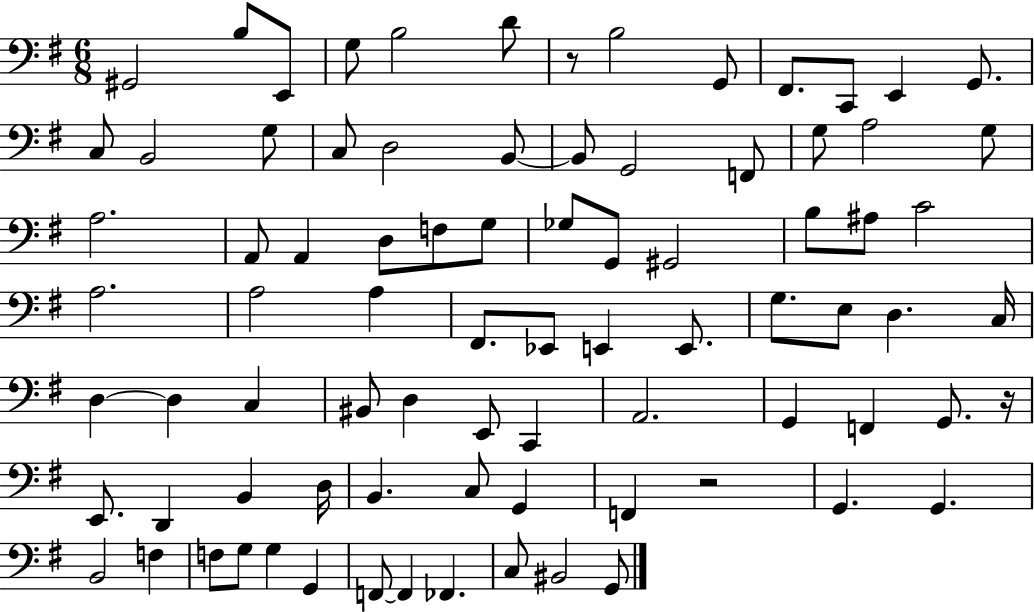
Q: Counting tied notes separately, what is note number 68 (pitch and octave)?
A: G2